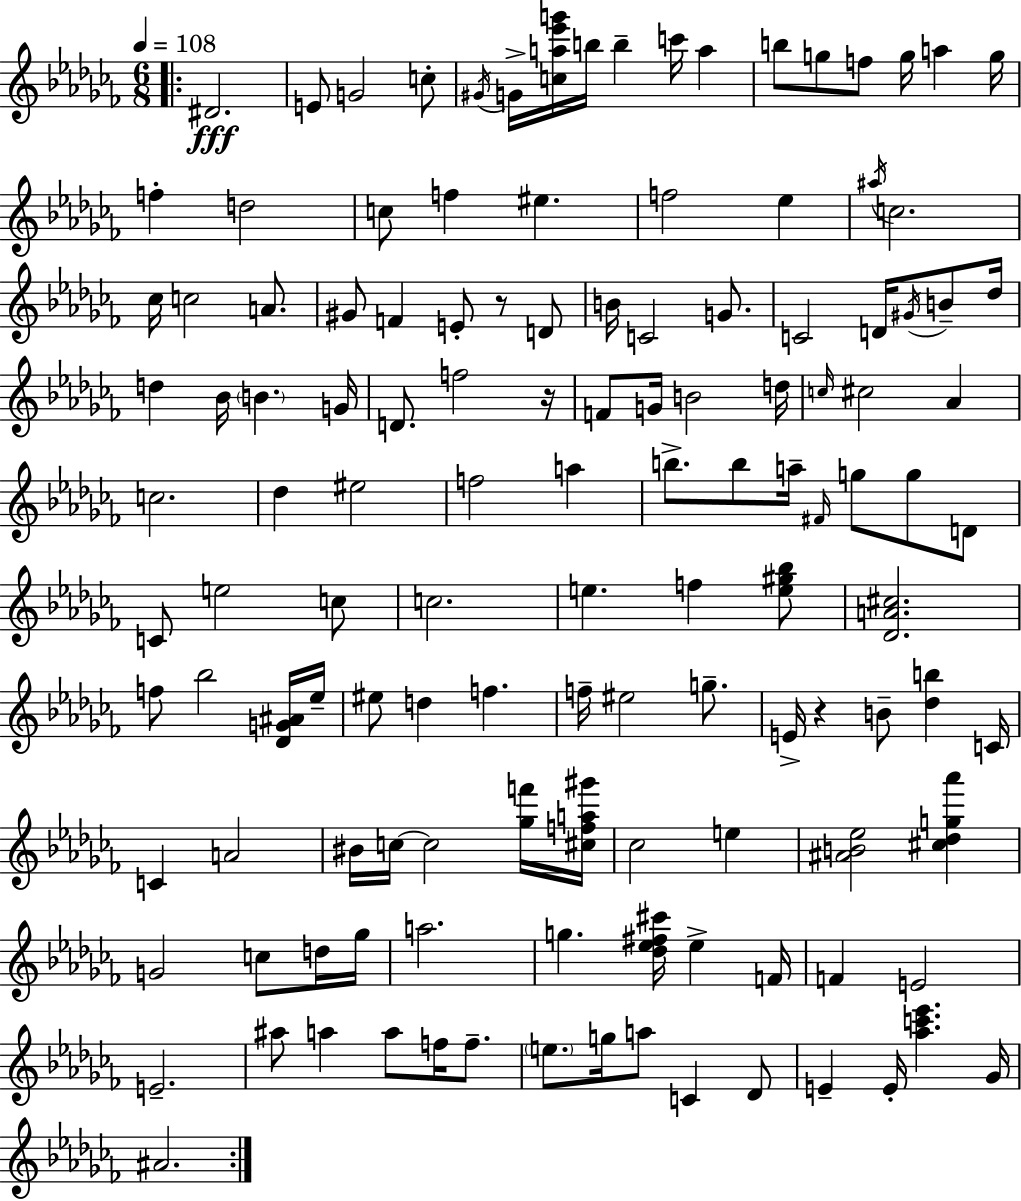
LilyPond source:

{
  \clef treble
  \numericTimeSignature
  \time 6/8
  \key aes \minor
  \tempo 4 = 108
  \repeat volta 2 { \bar ".|:" dis'2.\fff | e'8 g'2 c''8-. | \acciaccatura { gis'16 } g'16-> <c'' a'' ees''' g'''>16 b''16 b''4-- c'''16 a''4 | b''8 g''8 f''8 g''16 a''4 g''16 | \break f''4-. d''2 | c''8 f''4 eis''4. | f''2 ees''4 | \acciaccatura { ais''16 } c''2. | \break ces''16 c''2 a'8. | gis'8 f'4 e'8-. r8 d'8 | b'16 c'2 g'8. | c'2 d'16 \acciaccatura { gis'16 } b'8-- des''16 | \break d''4 bes'16 \parenthesize b'4. g'16 | d'8. f''2 r16 | f'8 g'16 b'2 d''16 | \grace { c''16 } cis''2 aes'4 | \break c''2. | des''4 eis''2 | f''2 a''4 | b''8.-> b''8 a''16-- \grace { fis'16 } g''8 g''8 d'8 | \break c'8 e''2 c''8 | c''2. | e''4. f''4 <e'' gis'' bes''>8 | <des' a' cis''>2. | \break f''8 bes''2 <des' g' ais'>16 ees''16-- | eis''8 d''4 f''4. | f''16-- eis''2 g''8.-- | e'16-> r4 b'8-- <des'' b''>4 c'16 | \break c'4 a'2 | bis'16 c''16~ c''2 <ges'' f'''>16 <cis'' f'' a'' gis'''>16 | ces''2 e''4 | <ais' b' ees''>2 <cis'' des'' g'' aes'''>4 | \break g'2 c''8 d''16 ges''16 | a''2. | g''4. <des'' ees'' fis'' cis'''>16 ees''4-> f'16 | f'4 e'2 | \break e'2.-- | ais''8 a''4 a''8 f''16 f''8.-- | \parenthesize e''8. g''16 a''8 c'4 des'8 | e'4-- e'16-. <aes'' c''' ees'''>4. ges'16 | \break ais'2. | }
}